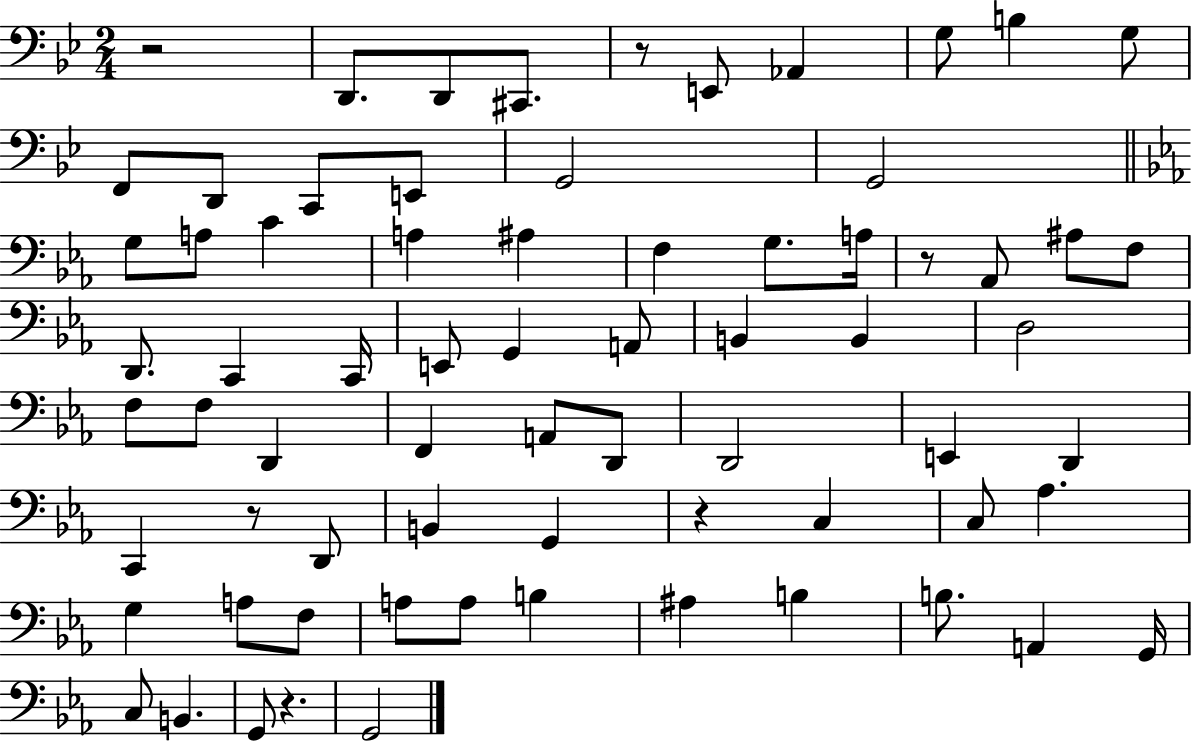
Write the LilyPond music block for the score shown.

{
  \clef bass
  \numericTimeSignature
  \time 2/4
  \key bes \major
  r2 | d,8. d,8 cis,8. | r8 e,8 aes,4 | g8 b4 g8 | \break f,8 d,8 c,8 e,8 | g,2 | g,2 | \bar "||" \break \key c \minor g8 a8 c'4 | a4 ais4 | f4 g8. a16 | r8 aes,8 ais8 f8 | \break d,8. c,4 c,16 | e,8 g,4 a,8 | b,4 b,4 | d2 | \break f8 f8 d,4 | f,4 a,8 d,8 | d,2 | e,4 d,4 | \break c,4 r8 d,8 | b,4 g,4 | r4 c4 | c8 aes4. | \break g4 a8 f8 | a8 a8 b4 | ais4 b4 | b8. a,4 g,16 | \break c8 b,4. | g,8 r4. | g,2 | \bar "|."
}